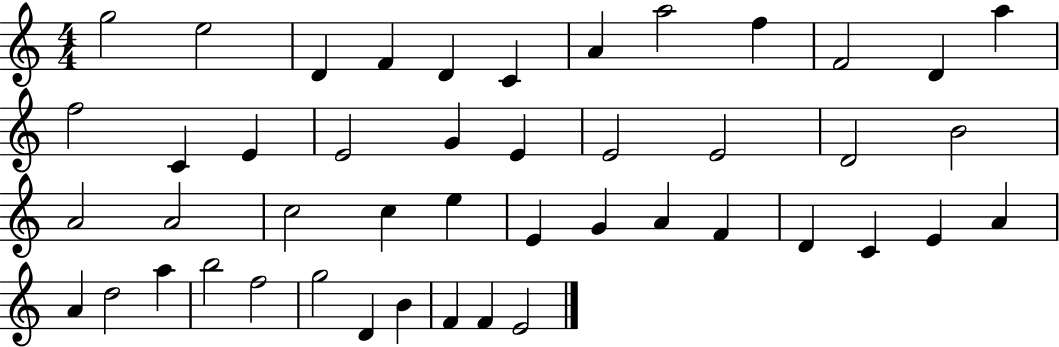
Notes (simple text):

G5/h E5/h D4/q F4/q D4/q C4/q A4/q A5/h F5/q F4/h D4/q A5/q F5/h C4/q E4/q E4/h G4/q E4/q E4/h E4/h D4/h B4/h A4/h A4/h C5/h C5/q E5/q E4/q G4/q A4/q F4/q D4/q C4/q E4/q A4/q A4/q D5/h A5/q B5/h F5/h G5/h D4/q B4/q F4/q F4/q E4/h